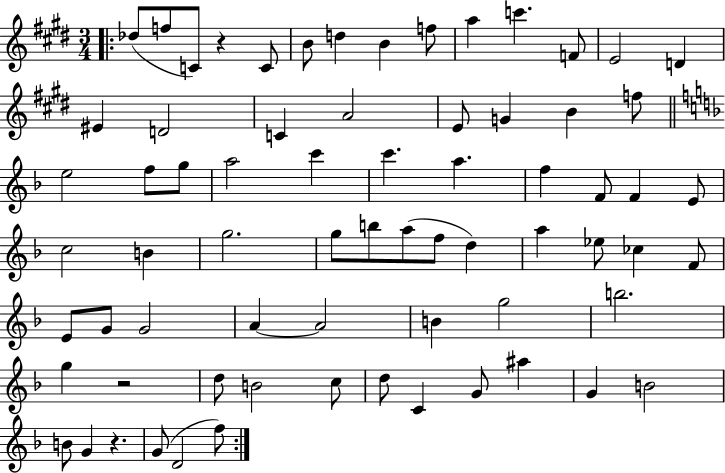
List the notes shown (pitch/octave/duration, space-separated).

Db5/e F5/e C4/e R/q C4/e B4/e D5/q B4/q F5/e A5/q C6/q. F4/e E4/h D4/q E#4/q D4/h C4/q A4/h E4/e G4/q B4/q F5/e E5/h F5/e G5/e A5/h C6/q C6/q. A5/q. F5/q F4/e F4/q E4/e C5/h B4/q G5/h. G5/e B5/e A5/e F5/e D5/q A5/q Eb5/e Cb5/q F4/e E4/e G4/e G4/h A4/q A4/h B4/q G5/h B5/h. G5/q R/h D5/e B4/h C5/e D5/e C4/q G4/e A#5/q G4/q B4/h B4/e G4/q R/q. G4/e D4/h F5/e